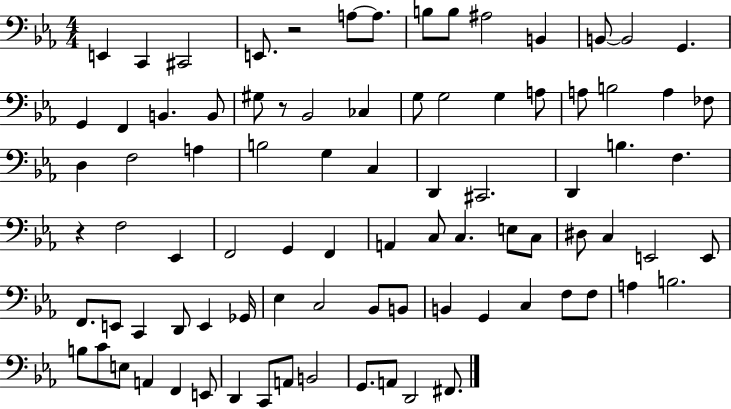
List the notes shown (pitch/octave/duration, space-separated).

E2/q C2/q C#2/h E2/e. R/h A3/e A3/e. B3/e B3/e A#3/h B2/q B2/e B2/h G2/q. G2/q F2/q B2/q. B2/e G#3/e R/e Bb2/h Cb3/q G3/e G3/h G3/q A3/e A3/e B3/h A3/q Fb3/e D3/q F3/h A3/q B3/h G3/q C3/q D2/q C#2/h. D2/q B3/q. F3/q. R/q F3/h Eb2/q F2/h G2/q F2/q A2/q C3/e C3/q. E3/e C3/e D#3/e C3/q E2/h E2/e F2/e. E2/e C2/q D2/e E2/q Gb2/s Eb3/q C3/h Bb2/e B2/e B2/q G2/q C3/q F3/e F3/e A3/q B3/h. B3/e C4/e E3/e A2/q F2/q E2/e D2/q C2/e A2/e B2/h G2/e. A2/e D2/h F#2/e.